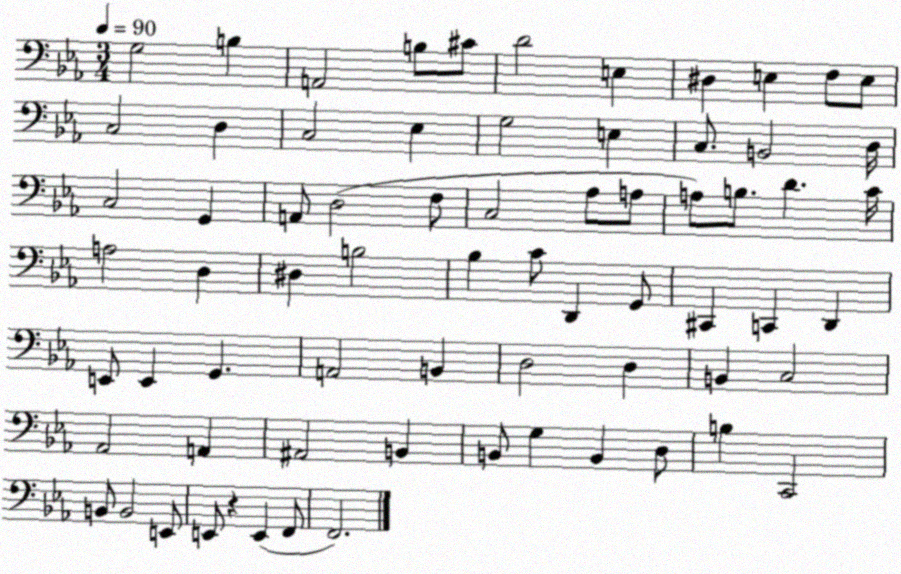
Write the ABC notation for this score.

X:1
T:
M:3/4
L:1/8
Q:1/4=90
K:Eb clef=bass
G,4 =B,2 | =A,,4 =B, ^C | D4 =E,2 | ^D,2 =E,2 F, =E, |
C,4 D,2 | C,4 E,2 | G,4 =E,2 | C,3/2 =B,,4 D,/2 |
C,4 G,,2 | =A,, (D,4 F, | C,4 A, =A, | =A,) =B,3/2 D3 C/2 |
=A,4 D,2 | ^D,2 =B,4 | B,2 C D,,2 G,, | ^C,,2 =C,,2 D,,2 |
=E,, =E,,2 G,,3 | =A,,4 =B,,2 | D,4 D,2 | =B,,2 C,4 |
A,,4 =A,,2 | ^A,,4 =B,,2 | =B,, G,2 =B,,2 D, | =B,2 C,,4 |
=B,, =B,,4 =E,, | =E,, z2 (=E,,2 F,, | F,,6) |]